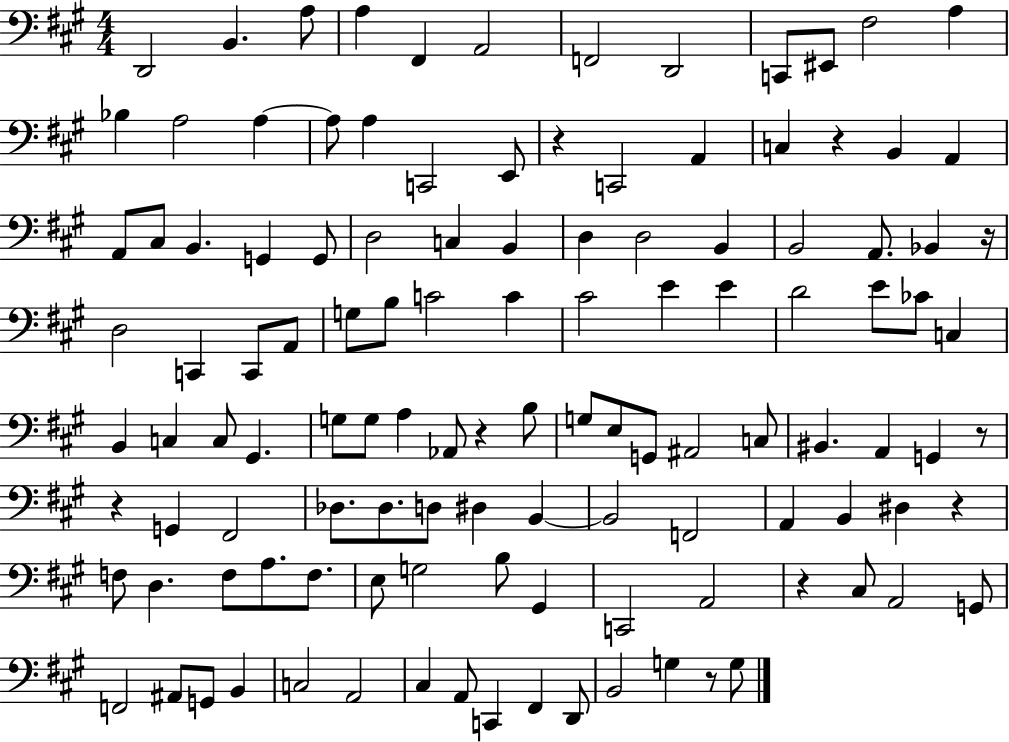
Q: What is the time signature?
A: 4/4